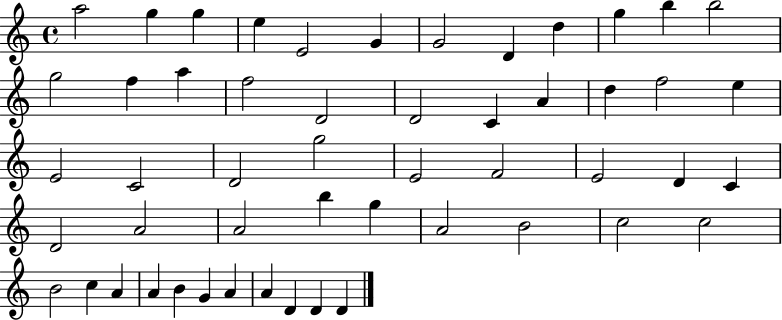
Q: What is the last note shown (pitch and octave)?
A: D4